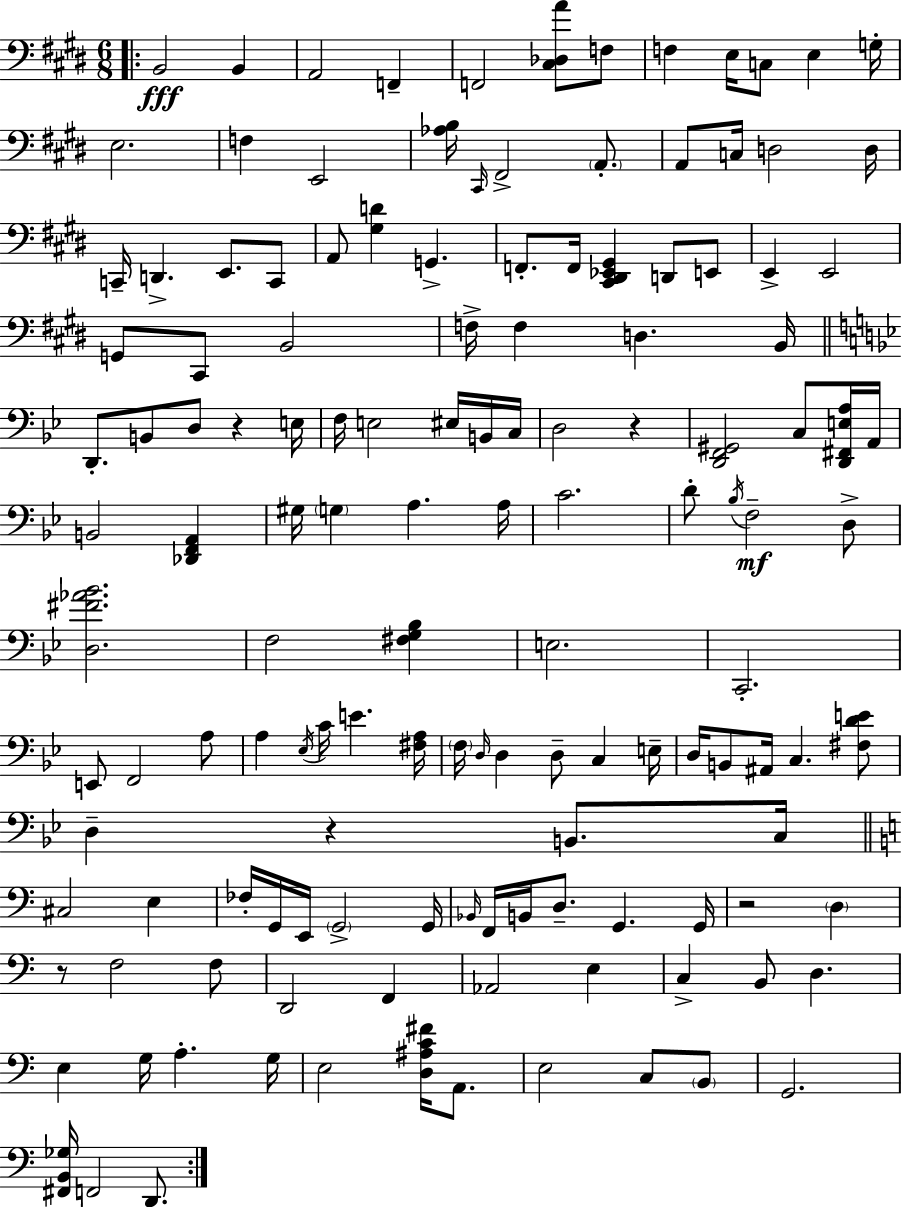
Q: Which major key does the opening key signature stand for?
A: E major